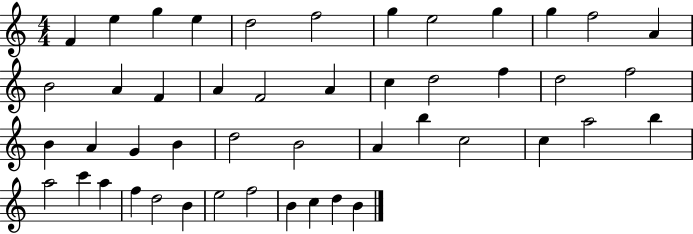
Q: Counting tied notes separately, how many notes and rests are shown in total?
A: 47